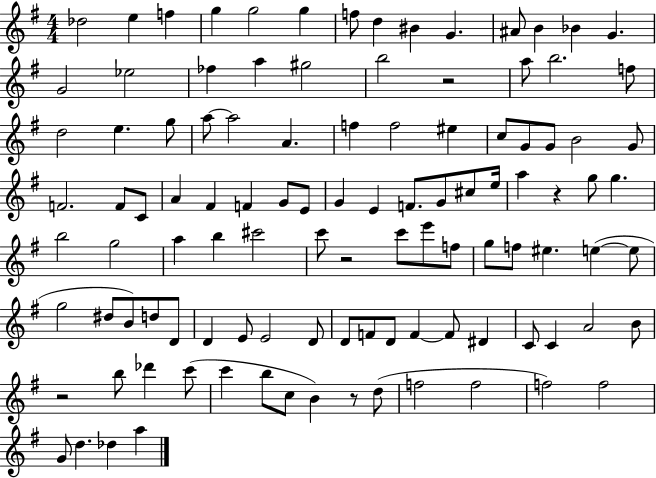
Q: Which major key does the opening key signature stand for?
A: G major